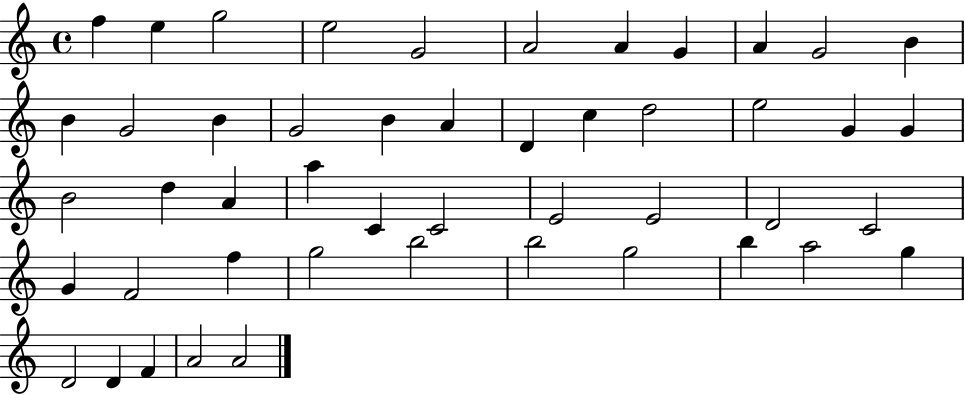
F5/q E5/q G5/h E5/h G4/h A4/h A4/q G4/q A4/q G4/h B4/q B4/q G4/h B4/q G4/h B4/q A4/q D4/q C5/q D5/h E5/h G4/q G4/q B4/h D5/q A4/q A5/q C4/q C4/h E4/h E4/h D4/h C4/h G4/q F4/h F5/q G5/h B5/h B5/h G5/h B5/q A5/h G5/q D4/h D4/q F4/q A4/h A4/h